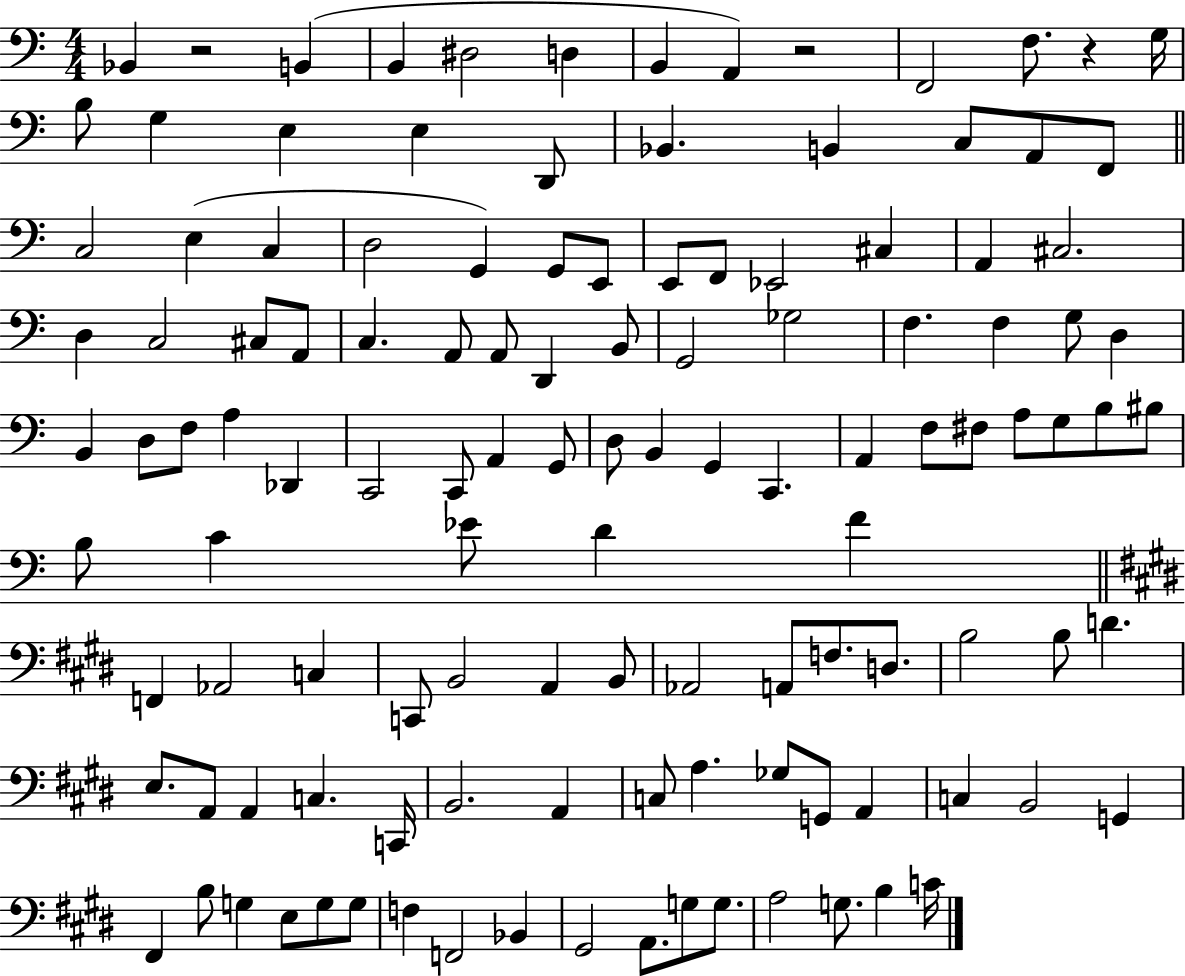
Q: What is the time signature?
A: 4/4